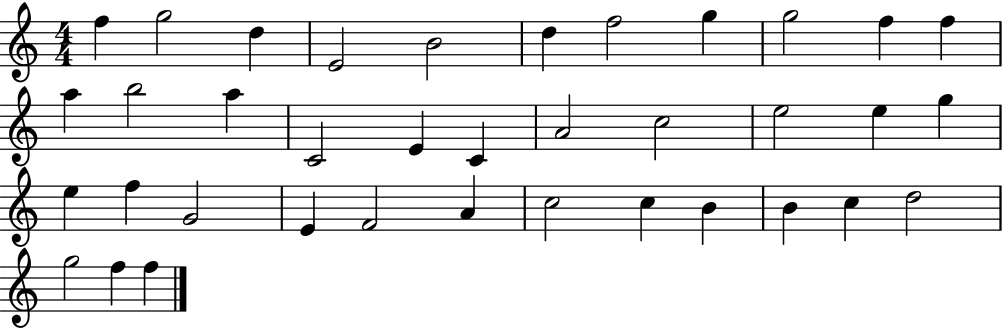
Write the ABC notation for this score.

X:1
T:
M:4/4
L:1/8
K:C
f2 g4 d2 | E4 B4 | d2 f4 g2 | g4 f2 f2 |
a2 b4 a2 | C4 E2 C2 | A4 c4 | e4 e2 g2 |
e2 f2 G4 | E2 F4 A2 | c4 c2 B2 | B2 c2 d4 |
g4 f2 f2 |]